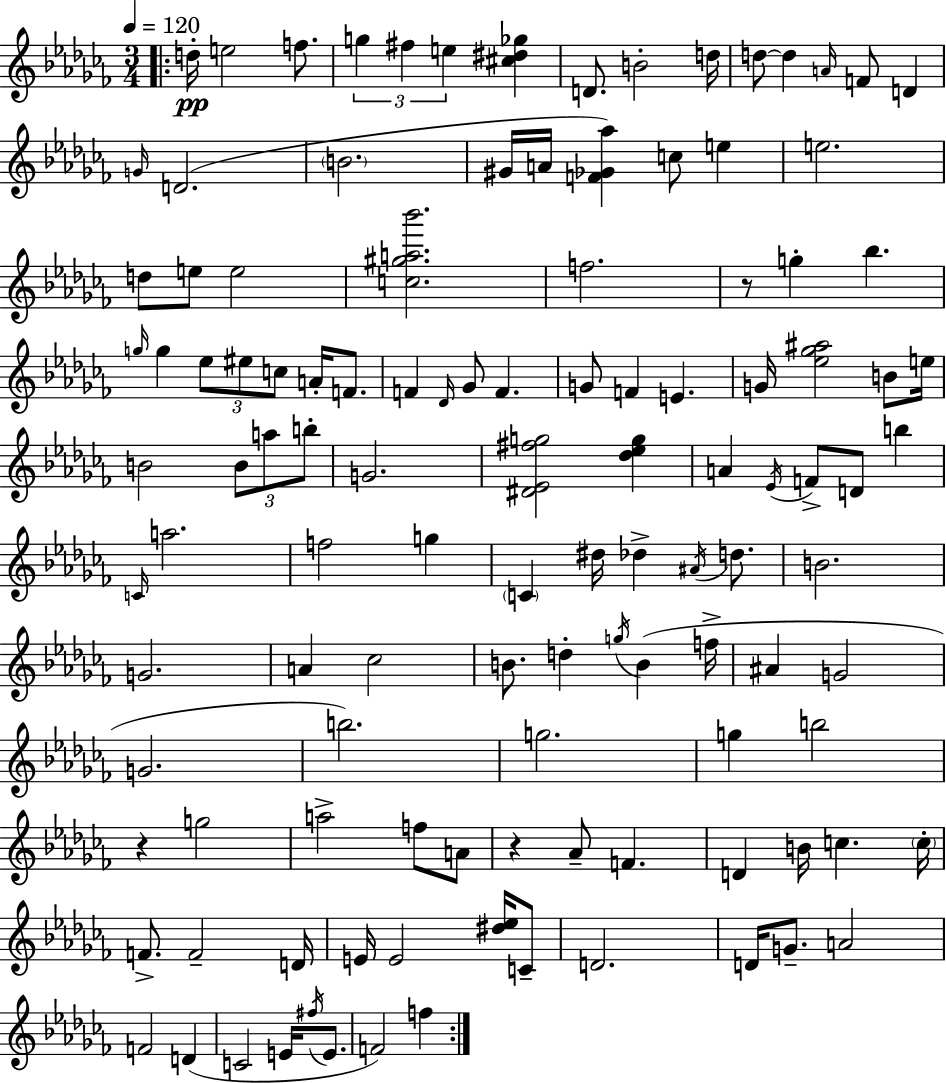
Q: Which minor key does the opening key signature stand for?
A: Ab minor